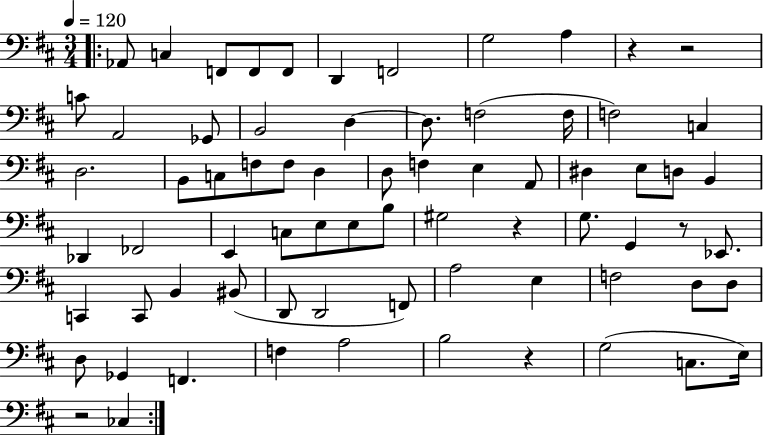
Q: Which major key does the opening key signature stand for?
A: D major